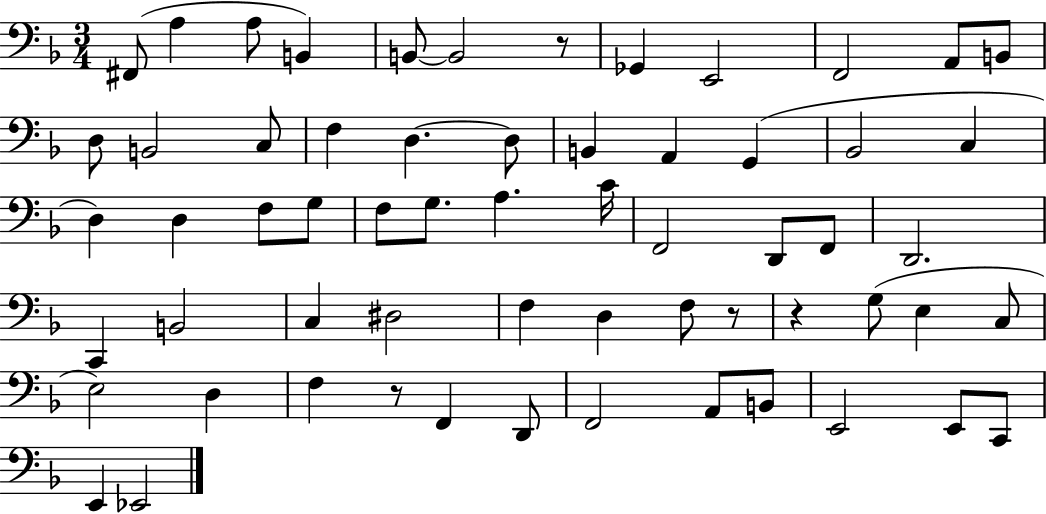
F#2/e A3/q A3/e B2/q B2/e B2/h R/e Gb2/q E2/h F2/h A2/e B2/e D3/e B2/h C3/e F3/q D3/q. D3/e B2/q A2/q G2/q Bb2/h C3/q D3/q D3/q F3/e G3/e F3/e G3/e. A3/q. C4/s F2/h D2/e F2/e D2/h. C2/q B2/h C3/q D#3/h F3/q D3/q F3/e R/e R/q G3/e E3/q C3/e E3/h D3/q F3/q R/e F2/q D2/e F2/h A2/e B2/e E2/h E2/e C2/e E2/q Eb2/h